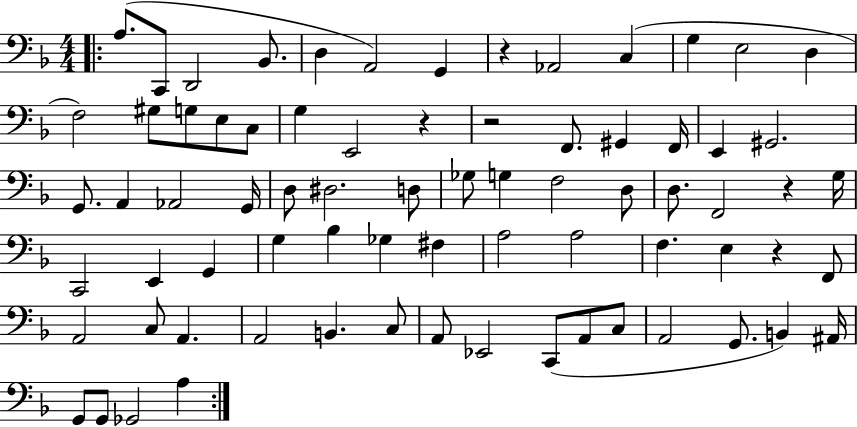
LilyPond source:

{
  \clef bass
  \numericTimeSignature
  \time 4/4
  \key f \major
  \repeat volta 2 { \bar ".|:" a8.( c,8 d,2 bes,8. | d4 a,2) g,4 | r4 aes,2 c4( | g4 e2 d4 | \break f2) gis8 g8 e8 c8 | g4 e,2 r4 | r2 f,8. gis,4 f,16 | e,4 gis,2. | \break g,8. a,4 aes,2 g,16 | d8 dis2. d8 | ges8 g4 f2 d8 | d8. f,2 r4 g16 | \break c,2 e,4 g,4 | g4 bes4 ges4 fis4 | a2 a2 | f4. e4 r4 f,8 | \break a,2 c8 a,4. | a,2 b,4. c8 | a,8 ees,2 c,8( a,8 c8 | a,2 g,8. b,4) ais,16 | \break g,8 g,8 ges,2 a4 | }
}